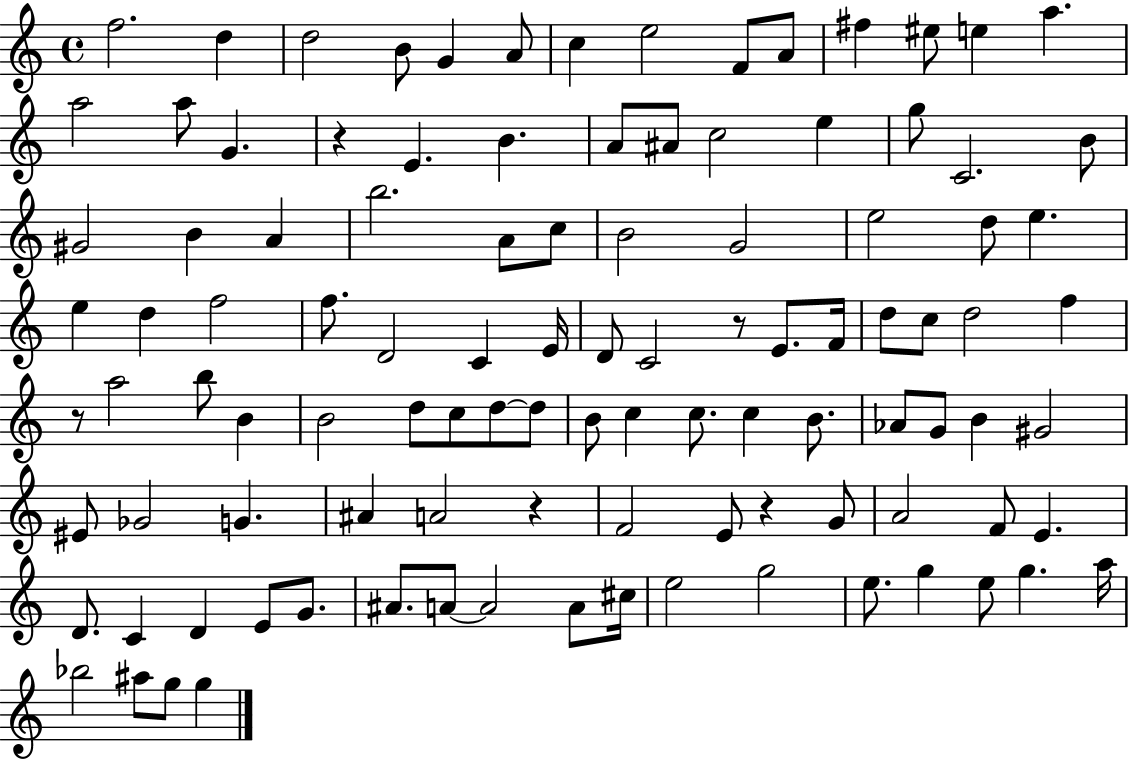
{
  \clef treble
  \time 4/4
  \defaultTimeSignature
  \key c \major
  f''2. d''4 | d''2 b'8 g'4 a'8 | c''4 e''2 f'8 a'8 | fis''4 eis''8 e''4 a''4. | \break a''2 a''8 g'4. | r4 e'4. b'4. | a'8 ais'8 c''2 e''4 | g''8 c'2. b'8 | \break gis'2 b'4 a'4 | b''2. a'8 c''8 | b'2 g'2 | e''2 d''8 e''4. | \break e''4 d''4 f''2 | f''8. d'2 c'4 e'16 | d'8 c'2 r8 e'8. f'16 | d''8 c''8 d''2 f''4 | \break r8 a''2 b''8 b'4 | b'2 d''8 c''8 d''8~ d''8 | b'8 c''4 c''8. c''4 b'8. | aes'8 g'8 b'4 gis'2 | \break eis'8 ges'2 g'4. | ais'4 a'2 r4 | f'2 e'8 r4 g'8 | a'2 f'8 e'4. | \break d'8. c'4 d'4 e'8 g'8. | ais'8. a'8~ a'2 a'8 cis''16 | e''2 g''2 | e''8. g''4 e''8 g''4. a''16 | \break bes''2 ais''8 g''8 g''4 | \bar "|."
}